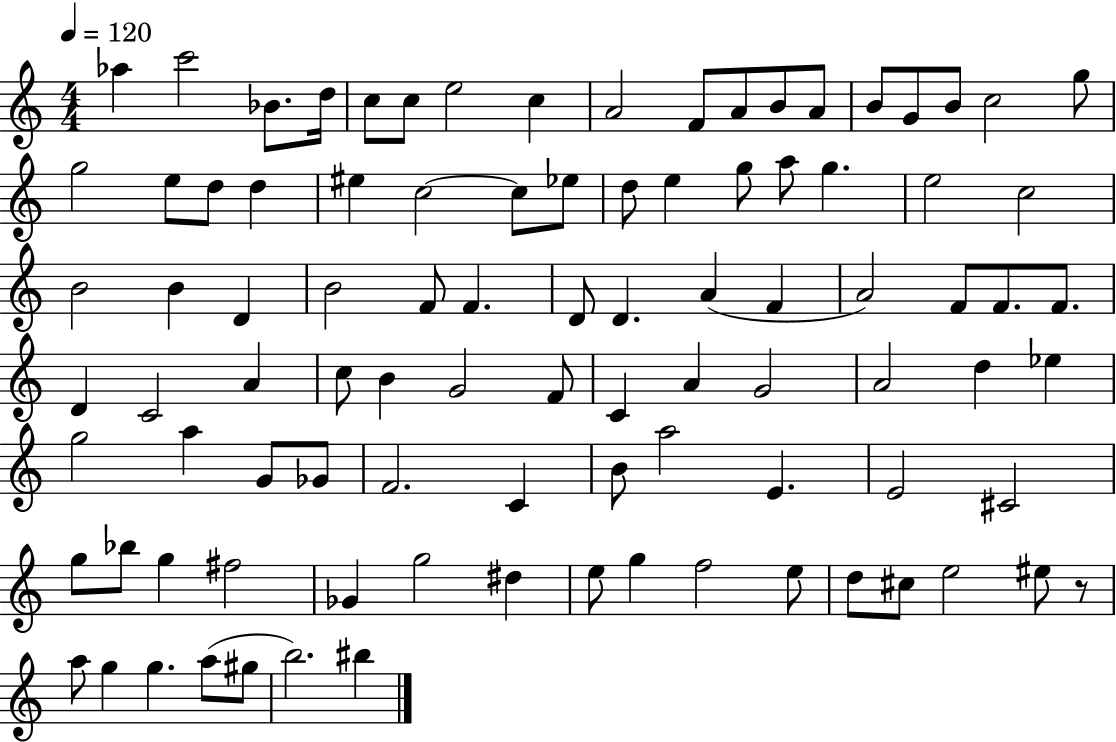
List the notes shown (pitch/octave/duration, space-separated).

Ab5/q C6/h Bb4/e. D5/s C5/e C5/e E5/h C5/q A4/h F4/e A4/e B4/e A4/e B4/e G4/e B4/e C5/h G5/e G5/h E5/e D5/e D5/q E#5/q C5/h C5/e Eb5/e D5/e E5/q G5/e A5/e G5/q. E5/h C5/h B4/h B4/q D4/q B4/h F4/e F4/q. D4/e D4/q. A4/q F4/q A4/h F4/e F4/e. F4/e. D4/q C4/h A4/q C5/e B4/q G4/h F4/e C4/q A4/q G4/h A4/h D5/q Eb5/q G5/h A5/q G4/e Gb4/e F4/h. C4/q B4/e A5/h E4/q. E4/h C#4/h G5/e Bb5/e G5/q F#5/h Gb4/q G5/h D#5/q E5/e G5/q F5/h E5/e D5/e C#5/e E5/h E#5/e R/e A5/e G5/q G5/q. A5/e G#5/e B5/h. B#5/q